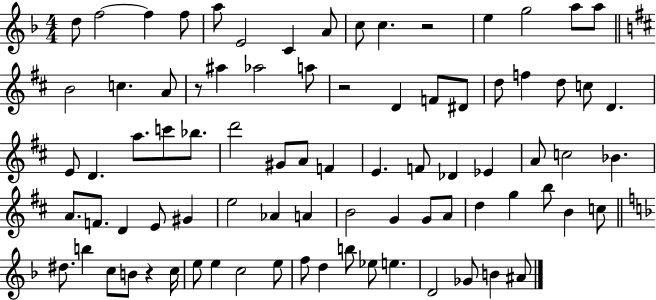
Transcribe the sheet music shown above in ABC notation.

X:1
T:
M:4/4
L:1/8
K:F
d f4- f2 f | a E4 C2 A | c c3 z4 | e2 g4 a a ||
K:D
B4 =c3 A | z ^a2 _a4 =a | z4 D2 =F ^D | d =f2 d =c D3 |
E D3 a3/2 =c' _b3/2 | d'4 ^G A =F2 | E3 =F _D2 _E2 | A =c4 _B3 |
A3/2 =F3/2 D2 E ^G2 | e4 _A2 =A2 | B4 G2 G A | d2 g2 b B2 =c ||
K:F
^d3/2 =b2 c =B z2 c/2 | e e2 c4 e | f d2 =b _e =e3 | D4 _G =B2 ^A |]